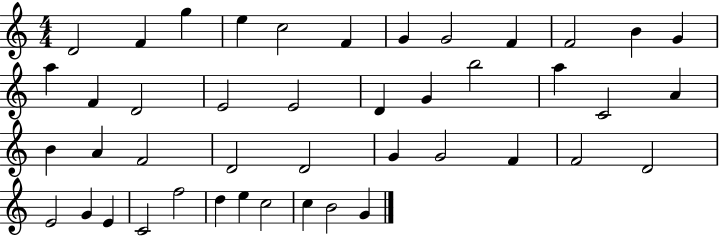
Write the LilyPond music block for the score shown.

{
  \clef treble
  \numericTimeSignature
  \time 4/4
  \key c \major
  d'2 f'4 g''4 | e''4 c''2 f'4 | g'4 g'2 f'4 | f'2 b'4 g'4 | \break a''4 f'4 d'2 | e'2 e'2 | d'4 g'4 b''2 | a''4 c'2 a'4 | \break b'4 a'4 f'2 | d'2 d'2 | g'4 g'2 f'4 | f'2 d'2 | \break e'2 g'4 e'4 | c'2 f''2 | d''4 e''4 c''2 | c''4 b'2 g'4 | \break \bar "|."
}